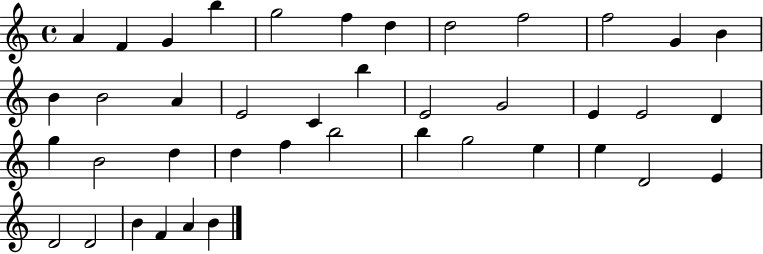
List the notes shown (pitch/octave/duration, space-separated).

A4/q F4/q G4/q B5/q G5/h F5/q D5/q D5/h F5/h F5/h G4/q B4/q B4/q B4/h A4/q E4/h C4/q B5/q E4/h G4/h E4/q E4/h D4/q G5/q B4/h D5/q D5/q F5/q B5/h B5/q G5/h E5/q E5/q D4/h E4/q D4/h D4/h B4/q F4/q A4/q B4/q